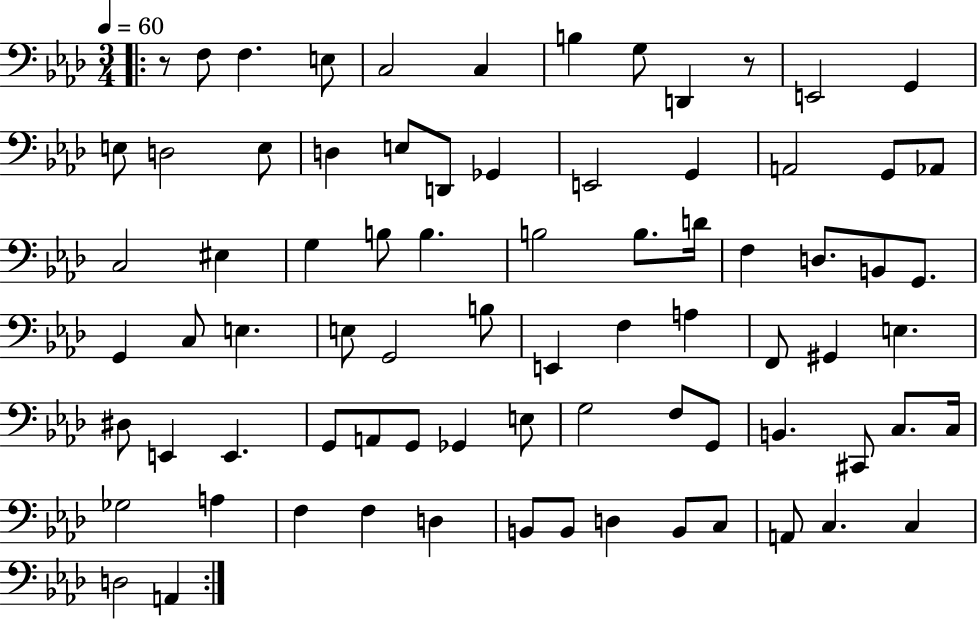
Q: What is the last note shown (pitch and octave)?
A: A2